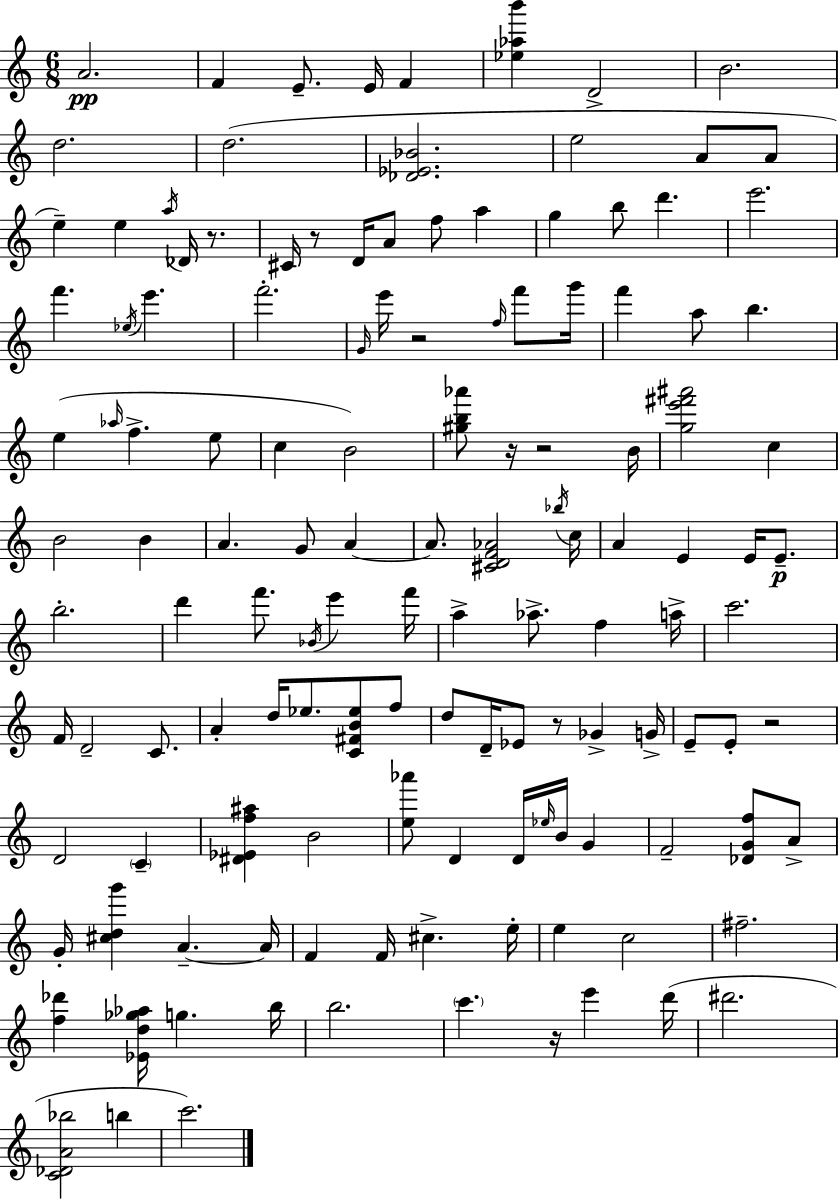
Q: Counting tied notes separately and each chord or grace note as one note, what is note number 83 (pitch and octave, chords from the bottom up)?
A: D4